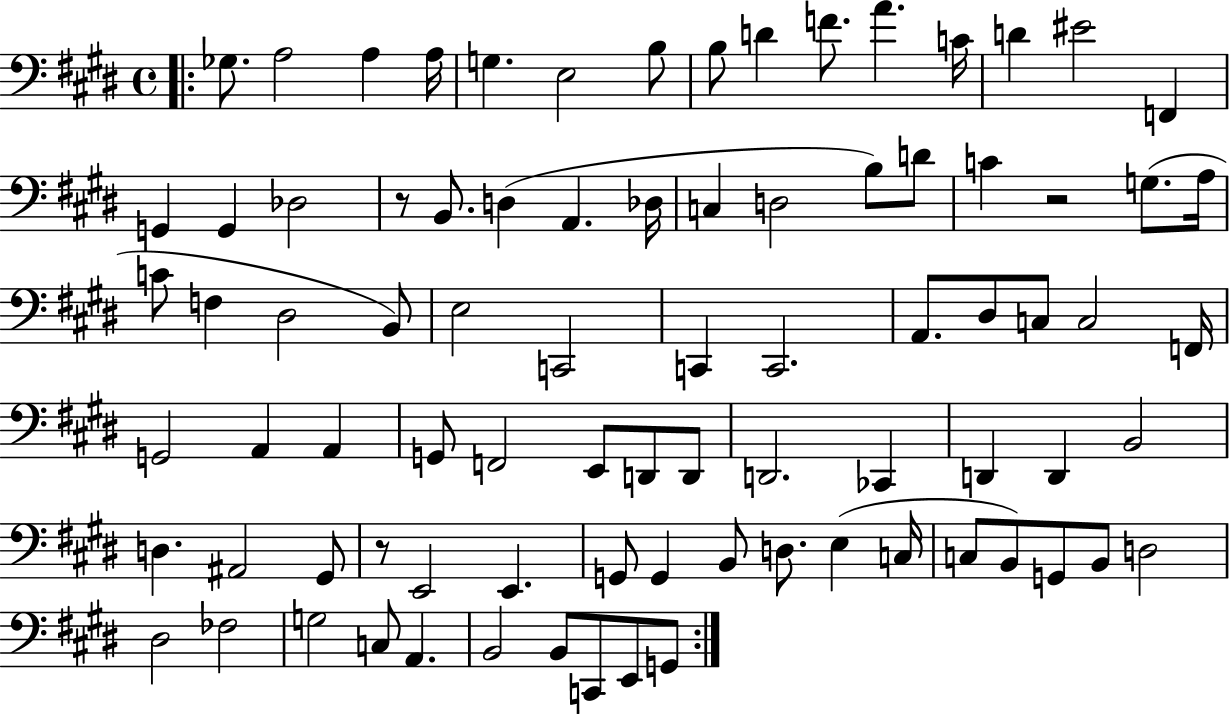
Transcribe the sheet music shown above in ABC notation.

X:1
T:
M:C
L:1/8
K:E clef=bass
|: _G,3/2 A,4 A,2 A,/2 | =G,3 E,4 B, | B, =D2 =F3/2 A3 =C/2 | =D2 ^E4 =F,,2 |
=G,,2 =G,,2 _D,4 | z B,,3/2 (=D,2 A,,3 _D,/2 | =C,2 =D,4 B,) =D | =C2 z4 (=G,3/2 A,/2 |
=C =F,2 D,4 B,,) | E,4 =C,,4 | =C,,2 =C,,6 | A,,3/2 D, =C, =C,4 =F,,/2 |
=G,,4 A,,2 A,,2 | =G,, =F,,4 E,, =D,, =D,, | =D,,6 _C,,2 | =D,,2 =D,,2 B,,4 |
=D,3 ^A,,4 G,, | z E,,4 E,,3 | =G,, =G,,2 B,, =D,3/2 (E,2 =C,/2 | =C, B,,) =G,, B,, =D,4 |
D,4 _F,4 | =G,4 =C, A,,3 | B,,4 B,, =C,, E,, =G,, :|